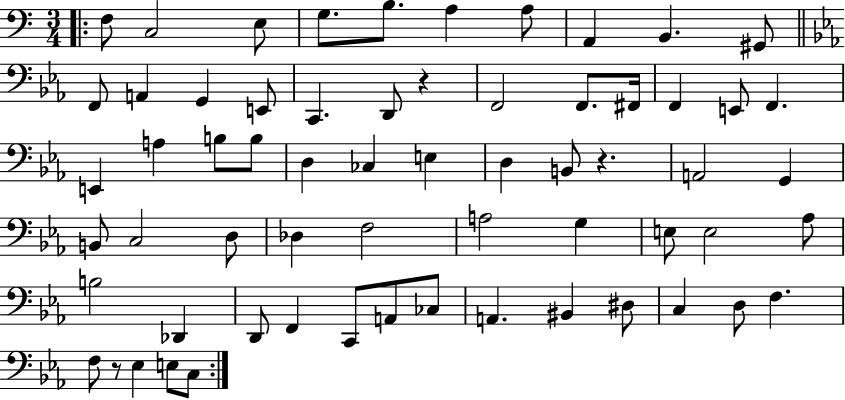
X:1
T:
M:3/4
L:1/8
K:C clef=bass
|: F, C,4 E, | G,3/2 B,3/2 A,2 A, | A,,2 B,,3 ^G,, ||
K:Eb clef=bass
F,, =A,,2 G,,2 =E,, | C,,3 D,, z2 | F,,4 F,,3/2 ^F,,/2 | F,,2 =E,, F,,3 |
=E,,2 =A,2 =B, =B, | D,2 _C,2 =E,2 | D,2 =B,, z3 | =A,,4 G,,2 |
=B,, C,4 D, | _D,2 F,4 | =A,4 G,2 | =E, =E,4 A, |
=B,4 _D,,2 | D,, F,,2 C,, =A,, _C, | =A,,3 ^B,,2 ^D, | C,2 D, F,3 |
F, z E,2 =E, C, :|